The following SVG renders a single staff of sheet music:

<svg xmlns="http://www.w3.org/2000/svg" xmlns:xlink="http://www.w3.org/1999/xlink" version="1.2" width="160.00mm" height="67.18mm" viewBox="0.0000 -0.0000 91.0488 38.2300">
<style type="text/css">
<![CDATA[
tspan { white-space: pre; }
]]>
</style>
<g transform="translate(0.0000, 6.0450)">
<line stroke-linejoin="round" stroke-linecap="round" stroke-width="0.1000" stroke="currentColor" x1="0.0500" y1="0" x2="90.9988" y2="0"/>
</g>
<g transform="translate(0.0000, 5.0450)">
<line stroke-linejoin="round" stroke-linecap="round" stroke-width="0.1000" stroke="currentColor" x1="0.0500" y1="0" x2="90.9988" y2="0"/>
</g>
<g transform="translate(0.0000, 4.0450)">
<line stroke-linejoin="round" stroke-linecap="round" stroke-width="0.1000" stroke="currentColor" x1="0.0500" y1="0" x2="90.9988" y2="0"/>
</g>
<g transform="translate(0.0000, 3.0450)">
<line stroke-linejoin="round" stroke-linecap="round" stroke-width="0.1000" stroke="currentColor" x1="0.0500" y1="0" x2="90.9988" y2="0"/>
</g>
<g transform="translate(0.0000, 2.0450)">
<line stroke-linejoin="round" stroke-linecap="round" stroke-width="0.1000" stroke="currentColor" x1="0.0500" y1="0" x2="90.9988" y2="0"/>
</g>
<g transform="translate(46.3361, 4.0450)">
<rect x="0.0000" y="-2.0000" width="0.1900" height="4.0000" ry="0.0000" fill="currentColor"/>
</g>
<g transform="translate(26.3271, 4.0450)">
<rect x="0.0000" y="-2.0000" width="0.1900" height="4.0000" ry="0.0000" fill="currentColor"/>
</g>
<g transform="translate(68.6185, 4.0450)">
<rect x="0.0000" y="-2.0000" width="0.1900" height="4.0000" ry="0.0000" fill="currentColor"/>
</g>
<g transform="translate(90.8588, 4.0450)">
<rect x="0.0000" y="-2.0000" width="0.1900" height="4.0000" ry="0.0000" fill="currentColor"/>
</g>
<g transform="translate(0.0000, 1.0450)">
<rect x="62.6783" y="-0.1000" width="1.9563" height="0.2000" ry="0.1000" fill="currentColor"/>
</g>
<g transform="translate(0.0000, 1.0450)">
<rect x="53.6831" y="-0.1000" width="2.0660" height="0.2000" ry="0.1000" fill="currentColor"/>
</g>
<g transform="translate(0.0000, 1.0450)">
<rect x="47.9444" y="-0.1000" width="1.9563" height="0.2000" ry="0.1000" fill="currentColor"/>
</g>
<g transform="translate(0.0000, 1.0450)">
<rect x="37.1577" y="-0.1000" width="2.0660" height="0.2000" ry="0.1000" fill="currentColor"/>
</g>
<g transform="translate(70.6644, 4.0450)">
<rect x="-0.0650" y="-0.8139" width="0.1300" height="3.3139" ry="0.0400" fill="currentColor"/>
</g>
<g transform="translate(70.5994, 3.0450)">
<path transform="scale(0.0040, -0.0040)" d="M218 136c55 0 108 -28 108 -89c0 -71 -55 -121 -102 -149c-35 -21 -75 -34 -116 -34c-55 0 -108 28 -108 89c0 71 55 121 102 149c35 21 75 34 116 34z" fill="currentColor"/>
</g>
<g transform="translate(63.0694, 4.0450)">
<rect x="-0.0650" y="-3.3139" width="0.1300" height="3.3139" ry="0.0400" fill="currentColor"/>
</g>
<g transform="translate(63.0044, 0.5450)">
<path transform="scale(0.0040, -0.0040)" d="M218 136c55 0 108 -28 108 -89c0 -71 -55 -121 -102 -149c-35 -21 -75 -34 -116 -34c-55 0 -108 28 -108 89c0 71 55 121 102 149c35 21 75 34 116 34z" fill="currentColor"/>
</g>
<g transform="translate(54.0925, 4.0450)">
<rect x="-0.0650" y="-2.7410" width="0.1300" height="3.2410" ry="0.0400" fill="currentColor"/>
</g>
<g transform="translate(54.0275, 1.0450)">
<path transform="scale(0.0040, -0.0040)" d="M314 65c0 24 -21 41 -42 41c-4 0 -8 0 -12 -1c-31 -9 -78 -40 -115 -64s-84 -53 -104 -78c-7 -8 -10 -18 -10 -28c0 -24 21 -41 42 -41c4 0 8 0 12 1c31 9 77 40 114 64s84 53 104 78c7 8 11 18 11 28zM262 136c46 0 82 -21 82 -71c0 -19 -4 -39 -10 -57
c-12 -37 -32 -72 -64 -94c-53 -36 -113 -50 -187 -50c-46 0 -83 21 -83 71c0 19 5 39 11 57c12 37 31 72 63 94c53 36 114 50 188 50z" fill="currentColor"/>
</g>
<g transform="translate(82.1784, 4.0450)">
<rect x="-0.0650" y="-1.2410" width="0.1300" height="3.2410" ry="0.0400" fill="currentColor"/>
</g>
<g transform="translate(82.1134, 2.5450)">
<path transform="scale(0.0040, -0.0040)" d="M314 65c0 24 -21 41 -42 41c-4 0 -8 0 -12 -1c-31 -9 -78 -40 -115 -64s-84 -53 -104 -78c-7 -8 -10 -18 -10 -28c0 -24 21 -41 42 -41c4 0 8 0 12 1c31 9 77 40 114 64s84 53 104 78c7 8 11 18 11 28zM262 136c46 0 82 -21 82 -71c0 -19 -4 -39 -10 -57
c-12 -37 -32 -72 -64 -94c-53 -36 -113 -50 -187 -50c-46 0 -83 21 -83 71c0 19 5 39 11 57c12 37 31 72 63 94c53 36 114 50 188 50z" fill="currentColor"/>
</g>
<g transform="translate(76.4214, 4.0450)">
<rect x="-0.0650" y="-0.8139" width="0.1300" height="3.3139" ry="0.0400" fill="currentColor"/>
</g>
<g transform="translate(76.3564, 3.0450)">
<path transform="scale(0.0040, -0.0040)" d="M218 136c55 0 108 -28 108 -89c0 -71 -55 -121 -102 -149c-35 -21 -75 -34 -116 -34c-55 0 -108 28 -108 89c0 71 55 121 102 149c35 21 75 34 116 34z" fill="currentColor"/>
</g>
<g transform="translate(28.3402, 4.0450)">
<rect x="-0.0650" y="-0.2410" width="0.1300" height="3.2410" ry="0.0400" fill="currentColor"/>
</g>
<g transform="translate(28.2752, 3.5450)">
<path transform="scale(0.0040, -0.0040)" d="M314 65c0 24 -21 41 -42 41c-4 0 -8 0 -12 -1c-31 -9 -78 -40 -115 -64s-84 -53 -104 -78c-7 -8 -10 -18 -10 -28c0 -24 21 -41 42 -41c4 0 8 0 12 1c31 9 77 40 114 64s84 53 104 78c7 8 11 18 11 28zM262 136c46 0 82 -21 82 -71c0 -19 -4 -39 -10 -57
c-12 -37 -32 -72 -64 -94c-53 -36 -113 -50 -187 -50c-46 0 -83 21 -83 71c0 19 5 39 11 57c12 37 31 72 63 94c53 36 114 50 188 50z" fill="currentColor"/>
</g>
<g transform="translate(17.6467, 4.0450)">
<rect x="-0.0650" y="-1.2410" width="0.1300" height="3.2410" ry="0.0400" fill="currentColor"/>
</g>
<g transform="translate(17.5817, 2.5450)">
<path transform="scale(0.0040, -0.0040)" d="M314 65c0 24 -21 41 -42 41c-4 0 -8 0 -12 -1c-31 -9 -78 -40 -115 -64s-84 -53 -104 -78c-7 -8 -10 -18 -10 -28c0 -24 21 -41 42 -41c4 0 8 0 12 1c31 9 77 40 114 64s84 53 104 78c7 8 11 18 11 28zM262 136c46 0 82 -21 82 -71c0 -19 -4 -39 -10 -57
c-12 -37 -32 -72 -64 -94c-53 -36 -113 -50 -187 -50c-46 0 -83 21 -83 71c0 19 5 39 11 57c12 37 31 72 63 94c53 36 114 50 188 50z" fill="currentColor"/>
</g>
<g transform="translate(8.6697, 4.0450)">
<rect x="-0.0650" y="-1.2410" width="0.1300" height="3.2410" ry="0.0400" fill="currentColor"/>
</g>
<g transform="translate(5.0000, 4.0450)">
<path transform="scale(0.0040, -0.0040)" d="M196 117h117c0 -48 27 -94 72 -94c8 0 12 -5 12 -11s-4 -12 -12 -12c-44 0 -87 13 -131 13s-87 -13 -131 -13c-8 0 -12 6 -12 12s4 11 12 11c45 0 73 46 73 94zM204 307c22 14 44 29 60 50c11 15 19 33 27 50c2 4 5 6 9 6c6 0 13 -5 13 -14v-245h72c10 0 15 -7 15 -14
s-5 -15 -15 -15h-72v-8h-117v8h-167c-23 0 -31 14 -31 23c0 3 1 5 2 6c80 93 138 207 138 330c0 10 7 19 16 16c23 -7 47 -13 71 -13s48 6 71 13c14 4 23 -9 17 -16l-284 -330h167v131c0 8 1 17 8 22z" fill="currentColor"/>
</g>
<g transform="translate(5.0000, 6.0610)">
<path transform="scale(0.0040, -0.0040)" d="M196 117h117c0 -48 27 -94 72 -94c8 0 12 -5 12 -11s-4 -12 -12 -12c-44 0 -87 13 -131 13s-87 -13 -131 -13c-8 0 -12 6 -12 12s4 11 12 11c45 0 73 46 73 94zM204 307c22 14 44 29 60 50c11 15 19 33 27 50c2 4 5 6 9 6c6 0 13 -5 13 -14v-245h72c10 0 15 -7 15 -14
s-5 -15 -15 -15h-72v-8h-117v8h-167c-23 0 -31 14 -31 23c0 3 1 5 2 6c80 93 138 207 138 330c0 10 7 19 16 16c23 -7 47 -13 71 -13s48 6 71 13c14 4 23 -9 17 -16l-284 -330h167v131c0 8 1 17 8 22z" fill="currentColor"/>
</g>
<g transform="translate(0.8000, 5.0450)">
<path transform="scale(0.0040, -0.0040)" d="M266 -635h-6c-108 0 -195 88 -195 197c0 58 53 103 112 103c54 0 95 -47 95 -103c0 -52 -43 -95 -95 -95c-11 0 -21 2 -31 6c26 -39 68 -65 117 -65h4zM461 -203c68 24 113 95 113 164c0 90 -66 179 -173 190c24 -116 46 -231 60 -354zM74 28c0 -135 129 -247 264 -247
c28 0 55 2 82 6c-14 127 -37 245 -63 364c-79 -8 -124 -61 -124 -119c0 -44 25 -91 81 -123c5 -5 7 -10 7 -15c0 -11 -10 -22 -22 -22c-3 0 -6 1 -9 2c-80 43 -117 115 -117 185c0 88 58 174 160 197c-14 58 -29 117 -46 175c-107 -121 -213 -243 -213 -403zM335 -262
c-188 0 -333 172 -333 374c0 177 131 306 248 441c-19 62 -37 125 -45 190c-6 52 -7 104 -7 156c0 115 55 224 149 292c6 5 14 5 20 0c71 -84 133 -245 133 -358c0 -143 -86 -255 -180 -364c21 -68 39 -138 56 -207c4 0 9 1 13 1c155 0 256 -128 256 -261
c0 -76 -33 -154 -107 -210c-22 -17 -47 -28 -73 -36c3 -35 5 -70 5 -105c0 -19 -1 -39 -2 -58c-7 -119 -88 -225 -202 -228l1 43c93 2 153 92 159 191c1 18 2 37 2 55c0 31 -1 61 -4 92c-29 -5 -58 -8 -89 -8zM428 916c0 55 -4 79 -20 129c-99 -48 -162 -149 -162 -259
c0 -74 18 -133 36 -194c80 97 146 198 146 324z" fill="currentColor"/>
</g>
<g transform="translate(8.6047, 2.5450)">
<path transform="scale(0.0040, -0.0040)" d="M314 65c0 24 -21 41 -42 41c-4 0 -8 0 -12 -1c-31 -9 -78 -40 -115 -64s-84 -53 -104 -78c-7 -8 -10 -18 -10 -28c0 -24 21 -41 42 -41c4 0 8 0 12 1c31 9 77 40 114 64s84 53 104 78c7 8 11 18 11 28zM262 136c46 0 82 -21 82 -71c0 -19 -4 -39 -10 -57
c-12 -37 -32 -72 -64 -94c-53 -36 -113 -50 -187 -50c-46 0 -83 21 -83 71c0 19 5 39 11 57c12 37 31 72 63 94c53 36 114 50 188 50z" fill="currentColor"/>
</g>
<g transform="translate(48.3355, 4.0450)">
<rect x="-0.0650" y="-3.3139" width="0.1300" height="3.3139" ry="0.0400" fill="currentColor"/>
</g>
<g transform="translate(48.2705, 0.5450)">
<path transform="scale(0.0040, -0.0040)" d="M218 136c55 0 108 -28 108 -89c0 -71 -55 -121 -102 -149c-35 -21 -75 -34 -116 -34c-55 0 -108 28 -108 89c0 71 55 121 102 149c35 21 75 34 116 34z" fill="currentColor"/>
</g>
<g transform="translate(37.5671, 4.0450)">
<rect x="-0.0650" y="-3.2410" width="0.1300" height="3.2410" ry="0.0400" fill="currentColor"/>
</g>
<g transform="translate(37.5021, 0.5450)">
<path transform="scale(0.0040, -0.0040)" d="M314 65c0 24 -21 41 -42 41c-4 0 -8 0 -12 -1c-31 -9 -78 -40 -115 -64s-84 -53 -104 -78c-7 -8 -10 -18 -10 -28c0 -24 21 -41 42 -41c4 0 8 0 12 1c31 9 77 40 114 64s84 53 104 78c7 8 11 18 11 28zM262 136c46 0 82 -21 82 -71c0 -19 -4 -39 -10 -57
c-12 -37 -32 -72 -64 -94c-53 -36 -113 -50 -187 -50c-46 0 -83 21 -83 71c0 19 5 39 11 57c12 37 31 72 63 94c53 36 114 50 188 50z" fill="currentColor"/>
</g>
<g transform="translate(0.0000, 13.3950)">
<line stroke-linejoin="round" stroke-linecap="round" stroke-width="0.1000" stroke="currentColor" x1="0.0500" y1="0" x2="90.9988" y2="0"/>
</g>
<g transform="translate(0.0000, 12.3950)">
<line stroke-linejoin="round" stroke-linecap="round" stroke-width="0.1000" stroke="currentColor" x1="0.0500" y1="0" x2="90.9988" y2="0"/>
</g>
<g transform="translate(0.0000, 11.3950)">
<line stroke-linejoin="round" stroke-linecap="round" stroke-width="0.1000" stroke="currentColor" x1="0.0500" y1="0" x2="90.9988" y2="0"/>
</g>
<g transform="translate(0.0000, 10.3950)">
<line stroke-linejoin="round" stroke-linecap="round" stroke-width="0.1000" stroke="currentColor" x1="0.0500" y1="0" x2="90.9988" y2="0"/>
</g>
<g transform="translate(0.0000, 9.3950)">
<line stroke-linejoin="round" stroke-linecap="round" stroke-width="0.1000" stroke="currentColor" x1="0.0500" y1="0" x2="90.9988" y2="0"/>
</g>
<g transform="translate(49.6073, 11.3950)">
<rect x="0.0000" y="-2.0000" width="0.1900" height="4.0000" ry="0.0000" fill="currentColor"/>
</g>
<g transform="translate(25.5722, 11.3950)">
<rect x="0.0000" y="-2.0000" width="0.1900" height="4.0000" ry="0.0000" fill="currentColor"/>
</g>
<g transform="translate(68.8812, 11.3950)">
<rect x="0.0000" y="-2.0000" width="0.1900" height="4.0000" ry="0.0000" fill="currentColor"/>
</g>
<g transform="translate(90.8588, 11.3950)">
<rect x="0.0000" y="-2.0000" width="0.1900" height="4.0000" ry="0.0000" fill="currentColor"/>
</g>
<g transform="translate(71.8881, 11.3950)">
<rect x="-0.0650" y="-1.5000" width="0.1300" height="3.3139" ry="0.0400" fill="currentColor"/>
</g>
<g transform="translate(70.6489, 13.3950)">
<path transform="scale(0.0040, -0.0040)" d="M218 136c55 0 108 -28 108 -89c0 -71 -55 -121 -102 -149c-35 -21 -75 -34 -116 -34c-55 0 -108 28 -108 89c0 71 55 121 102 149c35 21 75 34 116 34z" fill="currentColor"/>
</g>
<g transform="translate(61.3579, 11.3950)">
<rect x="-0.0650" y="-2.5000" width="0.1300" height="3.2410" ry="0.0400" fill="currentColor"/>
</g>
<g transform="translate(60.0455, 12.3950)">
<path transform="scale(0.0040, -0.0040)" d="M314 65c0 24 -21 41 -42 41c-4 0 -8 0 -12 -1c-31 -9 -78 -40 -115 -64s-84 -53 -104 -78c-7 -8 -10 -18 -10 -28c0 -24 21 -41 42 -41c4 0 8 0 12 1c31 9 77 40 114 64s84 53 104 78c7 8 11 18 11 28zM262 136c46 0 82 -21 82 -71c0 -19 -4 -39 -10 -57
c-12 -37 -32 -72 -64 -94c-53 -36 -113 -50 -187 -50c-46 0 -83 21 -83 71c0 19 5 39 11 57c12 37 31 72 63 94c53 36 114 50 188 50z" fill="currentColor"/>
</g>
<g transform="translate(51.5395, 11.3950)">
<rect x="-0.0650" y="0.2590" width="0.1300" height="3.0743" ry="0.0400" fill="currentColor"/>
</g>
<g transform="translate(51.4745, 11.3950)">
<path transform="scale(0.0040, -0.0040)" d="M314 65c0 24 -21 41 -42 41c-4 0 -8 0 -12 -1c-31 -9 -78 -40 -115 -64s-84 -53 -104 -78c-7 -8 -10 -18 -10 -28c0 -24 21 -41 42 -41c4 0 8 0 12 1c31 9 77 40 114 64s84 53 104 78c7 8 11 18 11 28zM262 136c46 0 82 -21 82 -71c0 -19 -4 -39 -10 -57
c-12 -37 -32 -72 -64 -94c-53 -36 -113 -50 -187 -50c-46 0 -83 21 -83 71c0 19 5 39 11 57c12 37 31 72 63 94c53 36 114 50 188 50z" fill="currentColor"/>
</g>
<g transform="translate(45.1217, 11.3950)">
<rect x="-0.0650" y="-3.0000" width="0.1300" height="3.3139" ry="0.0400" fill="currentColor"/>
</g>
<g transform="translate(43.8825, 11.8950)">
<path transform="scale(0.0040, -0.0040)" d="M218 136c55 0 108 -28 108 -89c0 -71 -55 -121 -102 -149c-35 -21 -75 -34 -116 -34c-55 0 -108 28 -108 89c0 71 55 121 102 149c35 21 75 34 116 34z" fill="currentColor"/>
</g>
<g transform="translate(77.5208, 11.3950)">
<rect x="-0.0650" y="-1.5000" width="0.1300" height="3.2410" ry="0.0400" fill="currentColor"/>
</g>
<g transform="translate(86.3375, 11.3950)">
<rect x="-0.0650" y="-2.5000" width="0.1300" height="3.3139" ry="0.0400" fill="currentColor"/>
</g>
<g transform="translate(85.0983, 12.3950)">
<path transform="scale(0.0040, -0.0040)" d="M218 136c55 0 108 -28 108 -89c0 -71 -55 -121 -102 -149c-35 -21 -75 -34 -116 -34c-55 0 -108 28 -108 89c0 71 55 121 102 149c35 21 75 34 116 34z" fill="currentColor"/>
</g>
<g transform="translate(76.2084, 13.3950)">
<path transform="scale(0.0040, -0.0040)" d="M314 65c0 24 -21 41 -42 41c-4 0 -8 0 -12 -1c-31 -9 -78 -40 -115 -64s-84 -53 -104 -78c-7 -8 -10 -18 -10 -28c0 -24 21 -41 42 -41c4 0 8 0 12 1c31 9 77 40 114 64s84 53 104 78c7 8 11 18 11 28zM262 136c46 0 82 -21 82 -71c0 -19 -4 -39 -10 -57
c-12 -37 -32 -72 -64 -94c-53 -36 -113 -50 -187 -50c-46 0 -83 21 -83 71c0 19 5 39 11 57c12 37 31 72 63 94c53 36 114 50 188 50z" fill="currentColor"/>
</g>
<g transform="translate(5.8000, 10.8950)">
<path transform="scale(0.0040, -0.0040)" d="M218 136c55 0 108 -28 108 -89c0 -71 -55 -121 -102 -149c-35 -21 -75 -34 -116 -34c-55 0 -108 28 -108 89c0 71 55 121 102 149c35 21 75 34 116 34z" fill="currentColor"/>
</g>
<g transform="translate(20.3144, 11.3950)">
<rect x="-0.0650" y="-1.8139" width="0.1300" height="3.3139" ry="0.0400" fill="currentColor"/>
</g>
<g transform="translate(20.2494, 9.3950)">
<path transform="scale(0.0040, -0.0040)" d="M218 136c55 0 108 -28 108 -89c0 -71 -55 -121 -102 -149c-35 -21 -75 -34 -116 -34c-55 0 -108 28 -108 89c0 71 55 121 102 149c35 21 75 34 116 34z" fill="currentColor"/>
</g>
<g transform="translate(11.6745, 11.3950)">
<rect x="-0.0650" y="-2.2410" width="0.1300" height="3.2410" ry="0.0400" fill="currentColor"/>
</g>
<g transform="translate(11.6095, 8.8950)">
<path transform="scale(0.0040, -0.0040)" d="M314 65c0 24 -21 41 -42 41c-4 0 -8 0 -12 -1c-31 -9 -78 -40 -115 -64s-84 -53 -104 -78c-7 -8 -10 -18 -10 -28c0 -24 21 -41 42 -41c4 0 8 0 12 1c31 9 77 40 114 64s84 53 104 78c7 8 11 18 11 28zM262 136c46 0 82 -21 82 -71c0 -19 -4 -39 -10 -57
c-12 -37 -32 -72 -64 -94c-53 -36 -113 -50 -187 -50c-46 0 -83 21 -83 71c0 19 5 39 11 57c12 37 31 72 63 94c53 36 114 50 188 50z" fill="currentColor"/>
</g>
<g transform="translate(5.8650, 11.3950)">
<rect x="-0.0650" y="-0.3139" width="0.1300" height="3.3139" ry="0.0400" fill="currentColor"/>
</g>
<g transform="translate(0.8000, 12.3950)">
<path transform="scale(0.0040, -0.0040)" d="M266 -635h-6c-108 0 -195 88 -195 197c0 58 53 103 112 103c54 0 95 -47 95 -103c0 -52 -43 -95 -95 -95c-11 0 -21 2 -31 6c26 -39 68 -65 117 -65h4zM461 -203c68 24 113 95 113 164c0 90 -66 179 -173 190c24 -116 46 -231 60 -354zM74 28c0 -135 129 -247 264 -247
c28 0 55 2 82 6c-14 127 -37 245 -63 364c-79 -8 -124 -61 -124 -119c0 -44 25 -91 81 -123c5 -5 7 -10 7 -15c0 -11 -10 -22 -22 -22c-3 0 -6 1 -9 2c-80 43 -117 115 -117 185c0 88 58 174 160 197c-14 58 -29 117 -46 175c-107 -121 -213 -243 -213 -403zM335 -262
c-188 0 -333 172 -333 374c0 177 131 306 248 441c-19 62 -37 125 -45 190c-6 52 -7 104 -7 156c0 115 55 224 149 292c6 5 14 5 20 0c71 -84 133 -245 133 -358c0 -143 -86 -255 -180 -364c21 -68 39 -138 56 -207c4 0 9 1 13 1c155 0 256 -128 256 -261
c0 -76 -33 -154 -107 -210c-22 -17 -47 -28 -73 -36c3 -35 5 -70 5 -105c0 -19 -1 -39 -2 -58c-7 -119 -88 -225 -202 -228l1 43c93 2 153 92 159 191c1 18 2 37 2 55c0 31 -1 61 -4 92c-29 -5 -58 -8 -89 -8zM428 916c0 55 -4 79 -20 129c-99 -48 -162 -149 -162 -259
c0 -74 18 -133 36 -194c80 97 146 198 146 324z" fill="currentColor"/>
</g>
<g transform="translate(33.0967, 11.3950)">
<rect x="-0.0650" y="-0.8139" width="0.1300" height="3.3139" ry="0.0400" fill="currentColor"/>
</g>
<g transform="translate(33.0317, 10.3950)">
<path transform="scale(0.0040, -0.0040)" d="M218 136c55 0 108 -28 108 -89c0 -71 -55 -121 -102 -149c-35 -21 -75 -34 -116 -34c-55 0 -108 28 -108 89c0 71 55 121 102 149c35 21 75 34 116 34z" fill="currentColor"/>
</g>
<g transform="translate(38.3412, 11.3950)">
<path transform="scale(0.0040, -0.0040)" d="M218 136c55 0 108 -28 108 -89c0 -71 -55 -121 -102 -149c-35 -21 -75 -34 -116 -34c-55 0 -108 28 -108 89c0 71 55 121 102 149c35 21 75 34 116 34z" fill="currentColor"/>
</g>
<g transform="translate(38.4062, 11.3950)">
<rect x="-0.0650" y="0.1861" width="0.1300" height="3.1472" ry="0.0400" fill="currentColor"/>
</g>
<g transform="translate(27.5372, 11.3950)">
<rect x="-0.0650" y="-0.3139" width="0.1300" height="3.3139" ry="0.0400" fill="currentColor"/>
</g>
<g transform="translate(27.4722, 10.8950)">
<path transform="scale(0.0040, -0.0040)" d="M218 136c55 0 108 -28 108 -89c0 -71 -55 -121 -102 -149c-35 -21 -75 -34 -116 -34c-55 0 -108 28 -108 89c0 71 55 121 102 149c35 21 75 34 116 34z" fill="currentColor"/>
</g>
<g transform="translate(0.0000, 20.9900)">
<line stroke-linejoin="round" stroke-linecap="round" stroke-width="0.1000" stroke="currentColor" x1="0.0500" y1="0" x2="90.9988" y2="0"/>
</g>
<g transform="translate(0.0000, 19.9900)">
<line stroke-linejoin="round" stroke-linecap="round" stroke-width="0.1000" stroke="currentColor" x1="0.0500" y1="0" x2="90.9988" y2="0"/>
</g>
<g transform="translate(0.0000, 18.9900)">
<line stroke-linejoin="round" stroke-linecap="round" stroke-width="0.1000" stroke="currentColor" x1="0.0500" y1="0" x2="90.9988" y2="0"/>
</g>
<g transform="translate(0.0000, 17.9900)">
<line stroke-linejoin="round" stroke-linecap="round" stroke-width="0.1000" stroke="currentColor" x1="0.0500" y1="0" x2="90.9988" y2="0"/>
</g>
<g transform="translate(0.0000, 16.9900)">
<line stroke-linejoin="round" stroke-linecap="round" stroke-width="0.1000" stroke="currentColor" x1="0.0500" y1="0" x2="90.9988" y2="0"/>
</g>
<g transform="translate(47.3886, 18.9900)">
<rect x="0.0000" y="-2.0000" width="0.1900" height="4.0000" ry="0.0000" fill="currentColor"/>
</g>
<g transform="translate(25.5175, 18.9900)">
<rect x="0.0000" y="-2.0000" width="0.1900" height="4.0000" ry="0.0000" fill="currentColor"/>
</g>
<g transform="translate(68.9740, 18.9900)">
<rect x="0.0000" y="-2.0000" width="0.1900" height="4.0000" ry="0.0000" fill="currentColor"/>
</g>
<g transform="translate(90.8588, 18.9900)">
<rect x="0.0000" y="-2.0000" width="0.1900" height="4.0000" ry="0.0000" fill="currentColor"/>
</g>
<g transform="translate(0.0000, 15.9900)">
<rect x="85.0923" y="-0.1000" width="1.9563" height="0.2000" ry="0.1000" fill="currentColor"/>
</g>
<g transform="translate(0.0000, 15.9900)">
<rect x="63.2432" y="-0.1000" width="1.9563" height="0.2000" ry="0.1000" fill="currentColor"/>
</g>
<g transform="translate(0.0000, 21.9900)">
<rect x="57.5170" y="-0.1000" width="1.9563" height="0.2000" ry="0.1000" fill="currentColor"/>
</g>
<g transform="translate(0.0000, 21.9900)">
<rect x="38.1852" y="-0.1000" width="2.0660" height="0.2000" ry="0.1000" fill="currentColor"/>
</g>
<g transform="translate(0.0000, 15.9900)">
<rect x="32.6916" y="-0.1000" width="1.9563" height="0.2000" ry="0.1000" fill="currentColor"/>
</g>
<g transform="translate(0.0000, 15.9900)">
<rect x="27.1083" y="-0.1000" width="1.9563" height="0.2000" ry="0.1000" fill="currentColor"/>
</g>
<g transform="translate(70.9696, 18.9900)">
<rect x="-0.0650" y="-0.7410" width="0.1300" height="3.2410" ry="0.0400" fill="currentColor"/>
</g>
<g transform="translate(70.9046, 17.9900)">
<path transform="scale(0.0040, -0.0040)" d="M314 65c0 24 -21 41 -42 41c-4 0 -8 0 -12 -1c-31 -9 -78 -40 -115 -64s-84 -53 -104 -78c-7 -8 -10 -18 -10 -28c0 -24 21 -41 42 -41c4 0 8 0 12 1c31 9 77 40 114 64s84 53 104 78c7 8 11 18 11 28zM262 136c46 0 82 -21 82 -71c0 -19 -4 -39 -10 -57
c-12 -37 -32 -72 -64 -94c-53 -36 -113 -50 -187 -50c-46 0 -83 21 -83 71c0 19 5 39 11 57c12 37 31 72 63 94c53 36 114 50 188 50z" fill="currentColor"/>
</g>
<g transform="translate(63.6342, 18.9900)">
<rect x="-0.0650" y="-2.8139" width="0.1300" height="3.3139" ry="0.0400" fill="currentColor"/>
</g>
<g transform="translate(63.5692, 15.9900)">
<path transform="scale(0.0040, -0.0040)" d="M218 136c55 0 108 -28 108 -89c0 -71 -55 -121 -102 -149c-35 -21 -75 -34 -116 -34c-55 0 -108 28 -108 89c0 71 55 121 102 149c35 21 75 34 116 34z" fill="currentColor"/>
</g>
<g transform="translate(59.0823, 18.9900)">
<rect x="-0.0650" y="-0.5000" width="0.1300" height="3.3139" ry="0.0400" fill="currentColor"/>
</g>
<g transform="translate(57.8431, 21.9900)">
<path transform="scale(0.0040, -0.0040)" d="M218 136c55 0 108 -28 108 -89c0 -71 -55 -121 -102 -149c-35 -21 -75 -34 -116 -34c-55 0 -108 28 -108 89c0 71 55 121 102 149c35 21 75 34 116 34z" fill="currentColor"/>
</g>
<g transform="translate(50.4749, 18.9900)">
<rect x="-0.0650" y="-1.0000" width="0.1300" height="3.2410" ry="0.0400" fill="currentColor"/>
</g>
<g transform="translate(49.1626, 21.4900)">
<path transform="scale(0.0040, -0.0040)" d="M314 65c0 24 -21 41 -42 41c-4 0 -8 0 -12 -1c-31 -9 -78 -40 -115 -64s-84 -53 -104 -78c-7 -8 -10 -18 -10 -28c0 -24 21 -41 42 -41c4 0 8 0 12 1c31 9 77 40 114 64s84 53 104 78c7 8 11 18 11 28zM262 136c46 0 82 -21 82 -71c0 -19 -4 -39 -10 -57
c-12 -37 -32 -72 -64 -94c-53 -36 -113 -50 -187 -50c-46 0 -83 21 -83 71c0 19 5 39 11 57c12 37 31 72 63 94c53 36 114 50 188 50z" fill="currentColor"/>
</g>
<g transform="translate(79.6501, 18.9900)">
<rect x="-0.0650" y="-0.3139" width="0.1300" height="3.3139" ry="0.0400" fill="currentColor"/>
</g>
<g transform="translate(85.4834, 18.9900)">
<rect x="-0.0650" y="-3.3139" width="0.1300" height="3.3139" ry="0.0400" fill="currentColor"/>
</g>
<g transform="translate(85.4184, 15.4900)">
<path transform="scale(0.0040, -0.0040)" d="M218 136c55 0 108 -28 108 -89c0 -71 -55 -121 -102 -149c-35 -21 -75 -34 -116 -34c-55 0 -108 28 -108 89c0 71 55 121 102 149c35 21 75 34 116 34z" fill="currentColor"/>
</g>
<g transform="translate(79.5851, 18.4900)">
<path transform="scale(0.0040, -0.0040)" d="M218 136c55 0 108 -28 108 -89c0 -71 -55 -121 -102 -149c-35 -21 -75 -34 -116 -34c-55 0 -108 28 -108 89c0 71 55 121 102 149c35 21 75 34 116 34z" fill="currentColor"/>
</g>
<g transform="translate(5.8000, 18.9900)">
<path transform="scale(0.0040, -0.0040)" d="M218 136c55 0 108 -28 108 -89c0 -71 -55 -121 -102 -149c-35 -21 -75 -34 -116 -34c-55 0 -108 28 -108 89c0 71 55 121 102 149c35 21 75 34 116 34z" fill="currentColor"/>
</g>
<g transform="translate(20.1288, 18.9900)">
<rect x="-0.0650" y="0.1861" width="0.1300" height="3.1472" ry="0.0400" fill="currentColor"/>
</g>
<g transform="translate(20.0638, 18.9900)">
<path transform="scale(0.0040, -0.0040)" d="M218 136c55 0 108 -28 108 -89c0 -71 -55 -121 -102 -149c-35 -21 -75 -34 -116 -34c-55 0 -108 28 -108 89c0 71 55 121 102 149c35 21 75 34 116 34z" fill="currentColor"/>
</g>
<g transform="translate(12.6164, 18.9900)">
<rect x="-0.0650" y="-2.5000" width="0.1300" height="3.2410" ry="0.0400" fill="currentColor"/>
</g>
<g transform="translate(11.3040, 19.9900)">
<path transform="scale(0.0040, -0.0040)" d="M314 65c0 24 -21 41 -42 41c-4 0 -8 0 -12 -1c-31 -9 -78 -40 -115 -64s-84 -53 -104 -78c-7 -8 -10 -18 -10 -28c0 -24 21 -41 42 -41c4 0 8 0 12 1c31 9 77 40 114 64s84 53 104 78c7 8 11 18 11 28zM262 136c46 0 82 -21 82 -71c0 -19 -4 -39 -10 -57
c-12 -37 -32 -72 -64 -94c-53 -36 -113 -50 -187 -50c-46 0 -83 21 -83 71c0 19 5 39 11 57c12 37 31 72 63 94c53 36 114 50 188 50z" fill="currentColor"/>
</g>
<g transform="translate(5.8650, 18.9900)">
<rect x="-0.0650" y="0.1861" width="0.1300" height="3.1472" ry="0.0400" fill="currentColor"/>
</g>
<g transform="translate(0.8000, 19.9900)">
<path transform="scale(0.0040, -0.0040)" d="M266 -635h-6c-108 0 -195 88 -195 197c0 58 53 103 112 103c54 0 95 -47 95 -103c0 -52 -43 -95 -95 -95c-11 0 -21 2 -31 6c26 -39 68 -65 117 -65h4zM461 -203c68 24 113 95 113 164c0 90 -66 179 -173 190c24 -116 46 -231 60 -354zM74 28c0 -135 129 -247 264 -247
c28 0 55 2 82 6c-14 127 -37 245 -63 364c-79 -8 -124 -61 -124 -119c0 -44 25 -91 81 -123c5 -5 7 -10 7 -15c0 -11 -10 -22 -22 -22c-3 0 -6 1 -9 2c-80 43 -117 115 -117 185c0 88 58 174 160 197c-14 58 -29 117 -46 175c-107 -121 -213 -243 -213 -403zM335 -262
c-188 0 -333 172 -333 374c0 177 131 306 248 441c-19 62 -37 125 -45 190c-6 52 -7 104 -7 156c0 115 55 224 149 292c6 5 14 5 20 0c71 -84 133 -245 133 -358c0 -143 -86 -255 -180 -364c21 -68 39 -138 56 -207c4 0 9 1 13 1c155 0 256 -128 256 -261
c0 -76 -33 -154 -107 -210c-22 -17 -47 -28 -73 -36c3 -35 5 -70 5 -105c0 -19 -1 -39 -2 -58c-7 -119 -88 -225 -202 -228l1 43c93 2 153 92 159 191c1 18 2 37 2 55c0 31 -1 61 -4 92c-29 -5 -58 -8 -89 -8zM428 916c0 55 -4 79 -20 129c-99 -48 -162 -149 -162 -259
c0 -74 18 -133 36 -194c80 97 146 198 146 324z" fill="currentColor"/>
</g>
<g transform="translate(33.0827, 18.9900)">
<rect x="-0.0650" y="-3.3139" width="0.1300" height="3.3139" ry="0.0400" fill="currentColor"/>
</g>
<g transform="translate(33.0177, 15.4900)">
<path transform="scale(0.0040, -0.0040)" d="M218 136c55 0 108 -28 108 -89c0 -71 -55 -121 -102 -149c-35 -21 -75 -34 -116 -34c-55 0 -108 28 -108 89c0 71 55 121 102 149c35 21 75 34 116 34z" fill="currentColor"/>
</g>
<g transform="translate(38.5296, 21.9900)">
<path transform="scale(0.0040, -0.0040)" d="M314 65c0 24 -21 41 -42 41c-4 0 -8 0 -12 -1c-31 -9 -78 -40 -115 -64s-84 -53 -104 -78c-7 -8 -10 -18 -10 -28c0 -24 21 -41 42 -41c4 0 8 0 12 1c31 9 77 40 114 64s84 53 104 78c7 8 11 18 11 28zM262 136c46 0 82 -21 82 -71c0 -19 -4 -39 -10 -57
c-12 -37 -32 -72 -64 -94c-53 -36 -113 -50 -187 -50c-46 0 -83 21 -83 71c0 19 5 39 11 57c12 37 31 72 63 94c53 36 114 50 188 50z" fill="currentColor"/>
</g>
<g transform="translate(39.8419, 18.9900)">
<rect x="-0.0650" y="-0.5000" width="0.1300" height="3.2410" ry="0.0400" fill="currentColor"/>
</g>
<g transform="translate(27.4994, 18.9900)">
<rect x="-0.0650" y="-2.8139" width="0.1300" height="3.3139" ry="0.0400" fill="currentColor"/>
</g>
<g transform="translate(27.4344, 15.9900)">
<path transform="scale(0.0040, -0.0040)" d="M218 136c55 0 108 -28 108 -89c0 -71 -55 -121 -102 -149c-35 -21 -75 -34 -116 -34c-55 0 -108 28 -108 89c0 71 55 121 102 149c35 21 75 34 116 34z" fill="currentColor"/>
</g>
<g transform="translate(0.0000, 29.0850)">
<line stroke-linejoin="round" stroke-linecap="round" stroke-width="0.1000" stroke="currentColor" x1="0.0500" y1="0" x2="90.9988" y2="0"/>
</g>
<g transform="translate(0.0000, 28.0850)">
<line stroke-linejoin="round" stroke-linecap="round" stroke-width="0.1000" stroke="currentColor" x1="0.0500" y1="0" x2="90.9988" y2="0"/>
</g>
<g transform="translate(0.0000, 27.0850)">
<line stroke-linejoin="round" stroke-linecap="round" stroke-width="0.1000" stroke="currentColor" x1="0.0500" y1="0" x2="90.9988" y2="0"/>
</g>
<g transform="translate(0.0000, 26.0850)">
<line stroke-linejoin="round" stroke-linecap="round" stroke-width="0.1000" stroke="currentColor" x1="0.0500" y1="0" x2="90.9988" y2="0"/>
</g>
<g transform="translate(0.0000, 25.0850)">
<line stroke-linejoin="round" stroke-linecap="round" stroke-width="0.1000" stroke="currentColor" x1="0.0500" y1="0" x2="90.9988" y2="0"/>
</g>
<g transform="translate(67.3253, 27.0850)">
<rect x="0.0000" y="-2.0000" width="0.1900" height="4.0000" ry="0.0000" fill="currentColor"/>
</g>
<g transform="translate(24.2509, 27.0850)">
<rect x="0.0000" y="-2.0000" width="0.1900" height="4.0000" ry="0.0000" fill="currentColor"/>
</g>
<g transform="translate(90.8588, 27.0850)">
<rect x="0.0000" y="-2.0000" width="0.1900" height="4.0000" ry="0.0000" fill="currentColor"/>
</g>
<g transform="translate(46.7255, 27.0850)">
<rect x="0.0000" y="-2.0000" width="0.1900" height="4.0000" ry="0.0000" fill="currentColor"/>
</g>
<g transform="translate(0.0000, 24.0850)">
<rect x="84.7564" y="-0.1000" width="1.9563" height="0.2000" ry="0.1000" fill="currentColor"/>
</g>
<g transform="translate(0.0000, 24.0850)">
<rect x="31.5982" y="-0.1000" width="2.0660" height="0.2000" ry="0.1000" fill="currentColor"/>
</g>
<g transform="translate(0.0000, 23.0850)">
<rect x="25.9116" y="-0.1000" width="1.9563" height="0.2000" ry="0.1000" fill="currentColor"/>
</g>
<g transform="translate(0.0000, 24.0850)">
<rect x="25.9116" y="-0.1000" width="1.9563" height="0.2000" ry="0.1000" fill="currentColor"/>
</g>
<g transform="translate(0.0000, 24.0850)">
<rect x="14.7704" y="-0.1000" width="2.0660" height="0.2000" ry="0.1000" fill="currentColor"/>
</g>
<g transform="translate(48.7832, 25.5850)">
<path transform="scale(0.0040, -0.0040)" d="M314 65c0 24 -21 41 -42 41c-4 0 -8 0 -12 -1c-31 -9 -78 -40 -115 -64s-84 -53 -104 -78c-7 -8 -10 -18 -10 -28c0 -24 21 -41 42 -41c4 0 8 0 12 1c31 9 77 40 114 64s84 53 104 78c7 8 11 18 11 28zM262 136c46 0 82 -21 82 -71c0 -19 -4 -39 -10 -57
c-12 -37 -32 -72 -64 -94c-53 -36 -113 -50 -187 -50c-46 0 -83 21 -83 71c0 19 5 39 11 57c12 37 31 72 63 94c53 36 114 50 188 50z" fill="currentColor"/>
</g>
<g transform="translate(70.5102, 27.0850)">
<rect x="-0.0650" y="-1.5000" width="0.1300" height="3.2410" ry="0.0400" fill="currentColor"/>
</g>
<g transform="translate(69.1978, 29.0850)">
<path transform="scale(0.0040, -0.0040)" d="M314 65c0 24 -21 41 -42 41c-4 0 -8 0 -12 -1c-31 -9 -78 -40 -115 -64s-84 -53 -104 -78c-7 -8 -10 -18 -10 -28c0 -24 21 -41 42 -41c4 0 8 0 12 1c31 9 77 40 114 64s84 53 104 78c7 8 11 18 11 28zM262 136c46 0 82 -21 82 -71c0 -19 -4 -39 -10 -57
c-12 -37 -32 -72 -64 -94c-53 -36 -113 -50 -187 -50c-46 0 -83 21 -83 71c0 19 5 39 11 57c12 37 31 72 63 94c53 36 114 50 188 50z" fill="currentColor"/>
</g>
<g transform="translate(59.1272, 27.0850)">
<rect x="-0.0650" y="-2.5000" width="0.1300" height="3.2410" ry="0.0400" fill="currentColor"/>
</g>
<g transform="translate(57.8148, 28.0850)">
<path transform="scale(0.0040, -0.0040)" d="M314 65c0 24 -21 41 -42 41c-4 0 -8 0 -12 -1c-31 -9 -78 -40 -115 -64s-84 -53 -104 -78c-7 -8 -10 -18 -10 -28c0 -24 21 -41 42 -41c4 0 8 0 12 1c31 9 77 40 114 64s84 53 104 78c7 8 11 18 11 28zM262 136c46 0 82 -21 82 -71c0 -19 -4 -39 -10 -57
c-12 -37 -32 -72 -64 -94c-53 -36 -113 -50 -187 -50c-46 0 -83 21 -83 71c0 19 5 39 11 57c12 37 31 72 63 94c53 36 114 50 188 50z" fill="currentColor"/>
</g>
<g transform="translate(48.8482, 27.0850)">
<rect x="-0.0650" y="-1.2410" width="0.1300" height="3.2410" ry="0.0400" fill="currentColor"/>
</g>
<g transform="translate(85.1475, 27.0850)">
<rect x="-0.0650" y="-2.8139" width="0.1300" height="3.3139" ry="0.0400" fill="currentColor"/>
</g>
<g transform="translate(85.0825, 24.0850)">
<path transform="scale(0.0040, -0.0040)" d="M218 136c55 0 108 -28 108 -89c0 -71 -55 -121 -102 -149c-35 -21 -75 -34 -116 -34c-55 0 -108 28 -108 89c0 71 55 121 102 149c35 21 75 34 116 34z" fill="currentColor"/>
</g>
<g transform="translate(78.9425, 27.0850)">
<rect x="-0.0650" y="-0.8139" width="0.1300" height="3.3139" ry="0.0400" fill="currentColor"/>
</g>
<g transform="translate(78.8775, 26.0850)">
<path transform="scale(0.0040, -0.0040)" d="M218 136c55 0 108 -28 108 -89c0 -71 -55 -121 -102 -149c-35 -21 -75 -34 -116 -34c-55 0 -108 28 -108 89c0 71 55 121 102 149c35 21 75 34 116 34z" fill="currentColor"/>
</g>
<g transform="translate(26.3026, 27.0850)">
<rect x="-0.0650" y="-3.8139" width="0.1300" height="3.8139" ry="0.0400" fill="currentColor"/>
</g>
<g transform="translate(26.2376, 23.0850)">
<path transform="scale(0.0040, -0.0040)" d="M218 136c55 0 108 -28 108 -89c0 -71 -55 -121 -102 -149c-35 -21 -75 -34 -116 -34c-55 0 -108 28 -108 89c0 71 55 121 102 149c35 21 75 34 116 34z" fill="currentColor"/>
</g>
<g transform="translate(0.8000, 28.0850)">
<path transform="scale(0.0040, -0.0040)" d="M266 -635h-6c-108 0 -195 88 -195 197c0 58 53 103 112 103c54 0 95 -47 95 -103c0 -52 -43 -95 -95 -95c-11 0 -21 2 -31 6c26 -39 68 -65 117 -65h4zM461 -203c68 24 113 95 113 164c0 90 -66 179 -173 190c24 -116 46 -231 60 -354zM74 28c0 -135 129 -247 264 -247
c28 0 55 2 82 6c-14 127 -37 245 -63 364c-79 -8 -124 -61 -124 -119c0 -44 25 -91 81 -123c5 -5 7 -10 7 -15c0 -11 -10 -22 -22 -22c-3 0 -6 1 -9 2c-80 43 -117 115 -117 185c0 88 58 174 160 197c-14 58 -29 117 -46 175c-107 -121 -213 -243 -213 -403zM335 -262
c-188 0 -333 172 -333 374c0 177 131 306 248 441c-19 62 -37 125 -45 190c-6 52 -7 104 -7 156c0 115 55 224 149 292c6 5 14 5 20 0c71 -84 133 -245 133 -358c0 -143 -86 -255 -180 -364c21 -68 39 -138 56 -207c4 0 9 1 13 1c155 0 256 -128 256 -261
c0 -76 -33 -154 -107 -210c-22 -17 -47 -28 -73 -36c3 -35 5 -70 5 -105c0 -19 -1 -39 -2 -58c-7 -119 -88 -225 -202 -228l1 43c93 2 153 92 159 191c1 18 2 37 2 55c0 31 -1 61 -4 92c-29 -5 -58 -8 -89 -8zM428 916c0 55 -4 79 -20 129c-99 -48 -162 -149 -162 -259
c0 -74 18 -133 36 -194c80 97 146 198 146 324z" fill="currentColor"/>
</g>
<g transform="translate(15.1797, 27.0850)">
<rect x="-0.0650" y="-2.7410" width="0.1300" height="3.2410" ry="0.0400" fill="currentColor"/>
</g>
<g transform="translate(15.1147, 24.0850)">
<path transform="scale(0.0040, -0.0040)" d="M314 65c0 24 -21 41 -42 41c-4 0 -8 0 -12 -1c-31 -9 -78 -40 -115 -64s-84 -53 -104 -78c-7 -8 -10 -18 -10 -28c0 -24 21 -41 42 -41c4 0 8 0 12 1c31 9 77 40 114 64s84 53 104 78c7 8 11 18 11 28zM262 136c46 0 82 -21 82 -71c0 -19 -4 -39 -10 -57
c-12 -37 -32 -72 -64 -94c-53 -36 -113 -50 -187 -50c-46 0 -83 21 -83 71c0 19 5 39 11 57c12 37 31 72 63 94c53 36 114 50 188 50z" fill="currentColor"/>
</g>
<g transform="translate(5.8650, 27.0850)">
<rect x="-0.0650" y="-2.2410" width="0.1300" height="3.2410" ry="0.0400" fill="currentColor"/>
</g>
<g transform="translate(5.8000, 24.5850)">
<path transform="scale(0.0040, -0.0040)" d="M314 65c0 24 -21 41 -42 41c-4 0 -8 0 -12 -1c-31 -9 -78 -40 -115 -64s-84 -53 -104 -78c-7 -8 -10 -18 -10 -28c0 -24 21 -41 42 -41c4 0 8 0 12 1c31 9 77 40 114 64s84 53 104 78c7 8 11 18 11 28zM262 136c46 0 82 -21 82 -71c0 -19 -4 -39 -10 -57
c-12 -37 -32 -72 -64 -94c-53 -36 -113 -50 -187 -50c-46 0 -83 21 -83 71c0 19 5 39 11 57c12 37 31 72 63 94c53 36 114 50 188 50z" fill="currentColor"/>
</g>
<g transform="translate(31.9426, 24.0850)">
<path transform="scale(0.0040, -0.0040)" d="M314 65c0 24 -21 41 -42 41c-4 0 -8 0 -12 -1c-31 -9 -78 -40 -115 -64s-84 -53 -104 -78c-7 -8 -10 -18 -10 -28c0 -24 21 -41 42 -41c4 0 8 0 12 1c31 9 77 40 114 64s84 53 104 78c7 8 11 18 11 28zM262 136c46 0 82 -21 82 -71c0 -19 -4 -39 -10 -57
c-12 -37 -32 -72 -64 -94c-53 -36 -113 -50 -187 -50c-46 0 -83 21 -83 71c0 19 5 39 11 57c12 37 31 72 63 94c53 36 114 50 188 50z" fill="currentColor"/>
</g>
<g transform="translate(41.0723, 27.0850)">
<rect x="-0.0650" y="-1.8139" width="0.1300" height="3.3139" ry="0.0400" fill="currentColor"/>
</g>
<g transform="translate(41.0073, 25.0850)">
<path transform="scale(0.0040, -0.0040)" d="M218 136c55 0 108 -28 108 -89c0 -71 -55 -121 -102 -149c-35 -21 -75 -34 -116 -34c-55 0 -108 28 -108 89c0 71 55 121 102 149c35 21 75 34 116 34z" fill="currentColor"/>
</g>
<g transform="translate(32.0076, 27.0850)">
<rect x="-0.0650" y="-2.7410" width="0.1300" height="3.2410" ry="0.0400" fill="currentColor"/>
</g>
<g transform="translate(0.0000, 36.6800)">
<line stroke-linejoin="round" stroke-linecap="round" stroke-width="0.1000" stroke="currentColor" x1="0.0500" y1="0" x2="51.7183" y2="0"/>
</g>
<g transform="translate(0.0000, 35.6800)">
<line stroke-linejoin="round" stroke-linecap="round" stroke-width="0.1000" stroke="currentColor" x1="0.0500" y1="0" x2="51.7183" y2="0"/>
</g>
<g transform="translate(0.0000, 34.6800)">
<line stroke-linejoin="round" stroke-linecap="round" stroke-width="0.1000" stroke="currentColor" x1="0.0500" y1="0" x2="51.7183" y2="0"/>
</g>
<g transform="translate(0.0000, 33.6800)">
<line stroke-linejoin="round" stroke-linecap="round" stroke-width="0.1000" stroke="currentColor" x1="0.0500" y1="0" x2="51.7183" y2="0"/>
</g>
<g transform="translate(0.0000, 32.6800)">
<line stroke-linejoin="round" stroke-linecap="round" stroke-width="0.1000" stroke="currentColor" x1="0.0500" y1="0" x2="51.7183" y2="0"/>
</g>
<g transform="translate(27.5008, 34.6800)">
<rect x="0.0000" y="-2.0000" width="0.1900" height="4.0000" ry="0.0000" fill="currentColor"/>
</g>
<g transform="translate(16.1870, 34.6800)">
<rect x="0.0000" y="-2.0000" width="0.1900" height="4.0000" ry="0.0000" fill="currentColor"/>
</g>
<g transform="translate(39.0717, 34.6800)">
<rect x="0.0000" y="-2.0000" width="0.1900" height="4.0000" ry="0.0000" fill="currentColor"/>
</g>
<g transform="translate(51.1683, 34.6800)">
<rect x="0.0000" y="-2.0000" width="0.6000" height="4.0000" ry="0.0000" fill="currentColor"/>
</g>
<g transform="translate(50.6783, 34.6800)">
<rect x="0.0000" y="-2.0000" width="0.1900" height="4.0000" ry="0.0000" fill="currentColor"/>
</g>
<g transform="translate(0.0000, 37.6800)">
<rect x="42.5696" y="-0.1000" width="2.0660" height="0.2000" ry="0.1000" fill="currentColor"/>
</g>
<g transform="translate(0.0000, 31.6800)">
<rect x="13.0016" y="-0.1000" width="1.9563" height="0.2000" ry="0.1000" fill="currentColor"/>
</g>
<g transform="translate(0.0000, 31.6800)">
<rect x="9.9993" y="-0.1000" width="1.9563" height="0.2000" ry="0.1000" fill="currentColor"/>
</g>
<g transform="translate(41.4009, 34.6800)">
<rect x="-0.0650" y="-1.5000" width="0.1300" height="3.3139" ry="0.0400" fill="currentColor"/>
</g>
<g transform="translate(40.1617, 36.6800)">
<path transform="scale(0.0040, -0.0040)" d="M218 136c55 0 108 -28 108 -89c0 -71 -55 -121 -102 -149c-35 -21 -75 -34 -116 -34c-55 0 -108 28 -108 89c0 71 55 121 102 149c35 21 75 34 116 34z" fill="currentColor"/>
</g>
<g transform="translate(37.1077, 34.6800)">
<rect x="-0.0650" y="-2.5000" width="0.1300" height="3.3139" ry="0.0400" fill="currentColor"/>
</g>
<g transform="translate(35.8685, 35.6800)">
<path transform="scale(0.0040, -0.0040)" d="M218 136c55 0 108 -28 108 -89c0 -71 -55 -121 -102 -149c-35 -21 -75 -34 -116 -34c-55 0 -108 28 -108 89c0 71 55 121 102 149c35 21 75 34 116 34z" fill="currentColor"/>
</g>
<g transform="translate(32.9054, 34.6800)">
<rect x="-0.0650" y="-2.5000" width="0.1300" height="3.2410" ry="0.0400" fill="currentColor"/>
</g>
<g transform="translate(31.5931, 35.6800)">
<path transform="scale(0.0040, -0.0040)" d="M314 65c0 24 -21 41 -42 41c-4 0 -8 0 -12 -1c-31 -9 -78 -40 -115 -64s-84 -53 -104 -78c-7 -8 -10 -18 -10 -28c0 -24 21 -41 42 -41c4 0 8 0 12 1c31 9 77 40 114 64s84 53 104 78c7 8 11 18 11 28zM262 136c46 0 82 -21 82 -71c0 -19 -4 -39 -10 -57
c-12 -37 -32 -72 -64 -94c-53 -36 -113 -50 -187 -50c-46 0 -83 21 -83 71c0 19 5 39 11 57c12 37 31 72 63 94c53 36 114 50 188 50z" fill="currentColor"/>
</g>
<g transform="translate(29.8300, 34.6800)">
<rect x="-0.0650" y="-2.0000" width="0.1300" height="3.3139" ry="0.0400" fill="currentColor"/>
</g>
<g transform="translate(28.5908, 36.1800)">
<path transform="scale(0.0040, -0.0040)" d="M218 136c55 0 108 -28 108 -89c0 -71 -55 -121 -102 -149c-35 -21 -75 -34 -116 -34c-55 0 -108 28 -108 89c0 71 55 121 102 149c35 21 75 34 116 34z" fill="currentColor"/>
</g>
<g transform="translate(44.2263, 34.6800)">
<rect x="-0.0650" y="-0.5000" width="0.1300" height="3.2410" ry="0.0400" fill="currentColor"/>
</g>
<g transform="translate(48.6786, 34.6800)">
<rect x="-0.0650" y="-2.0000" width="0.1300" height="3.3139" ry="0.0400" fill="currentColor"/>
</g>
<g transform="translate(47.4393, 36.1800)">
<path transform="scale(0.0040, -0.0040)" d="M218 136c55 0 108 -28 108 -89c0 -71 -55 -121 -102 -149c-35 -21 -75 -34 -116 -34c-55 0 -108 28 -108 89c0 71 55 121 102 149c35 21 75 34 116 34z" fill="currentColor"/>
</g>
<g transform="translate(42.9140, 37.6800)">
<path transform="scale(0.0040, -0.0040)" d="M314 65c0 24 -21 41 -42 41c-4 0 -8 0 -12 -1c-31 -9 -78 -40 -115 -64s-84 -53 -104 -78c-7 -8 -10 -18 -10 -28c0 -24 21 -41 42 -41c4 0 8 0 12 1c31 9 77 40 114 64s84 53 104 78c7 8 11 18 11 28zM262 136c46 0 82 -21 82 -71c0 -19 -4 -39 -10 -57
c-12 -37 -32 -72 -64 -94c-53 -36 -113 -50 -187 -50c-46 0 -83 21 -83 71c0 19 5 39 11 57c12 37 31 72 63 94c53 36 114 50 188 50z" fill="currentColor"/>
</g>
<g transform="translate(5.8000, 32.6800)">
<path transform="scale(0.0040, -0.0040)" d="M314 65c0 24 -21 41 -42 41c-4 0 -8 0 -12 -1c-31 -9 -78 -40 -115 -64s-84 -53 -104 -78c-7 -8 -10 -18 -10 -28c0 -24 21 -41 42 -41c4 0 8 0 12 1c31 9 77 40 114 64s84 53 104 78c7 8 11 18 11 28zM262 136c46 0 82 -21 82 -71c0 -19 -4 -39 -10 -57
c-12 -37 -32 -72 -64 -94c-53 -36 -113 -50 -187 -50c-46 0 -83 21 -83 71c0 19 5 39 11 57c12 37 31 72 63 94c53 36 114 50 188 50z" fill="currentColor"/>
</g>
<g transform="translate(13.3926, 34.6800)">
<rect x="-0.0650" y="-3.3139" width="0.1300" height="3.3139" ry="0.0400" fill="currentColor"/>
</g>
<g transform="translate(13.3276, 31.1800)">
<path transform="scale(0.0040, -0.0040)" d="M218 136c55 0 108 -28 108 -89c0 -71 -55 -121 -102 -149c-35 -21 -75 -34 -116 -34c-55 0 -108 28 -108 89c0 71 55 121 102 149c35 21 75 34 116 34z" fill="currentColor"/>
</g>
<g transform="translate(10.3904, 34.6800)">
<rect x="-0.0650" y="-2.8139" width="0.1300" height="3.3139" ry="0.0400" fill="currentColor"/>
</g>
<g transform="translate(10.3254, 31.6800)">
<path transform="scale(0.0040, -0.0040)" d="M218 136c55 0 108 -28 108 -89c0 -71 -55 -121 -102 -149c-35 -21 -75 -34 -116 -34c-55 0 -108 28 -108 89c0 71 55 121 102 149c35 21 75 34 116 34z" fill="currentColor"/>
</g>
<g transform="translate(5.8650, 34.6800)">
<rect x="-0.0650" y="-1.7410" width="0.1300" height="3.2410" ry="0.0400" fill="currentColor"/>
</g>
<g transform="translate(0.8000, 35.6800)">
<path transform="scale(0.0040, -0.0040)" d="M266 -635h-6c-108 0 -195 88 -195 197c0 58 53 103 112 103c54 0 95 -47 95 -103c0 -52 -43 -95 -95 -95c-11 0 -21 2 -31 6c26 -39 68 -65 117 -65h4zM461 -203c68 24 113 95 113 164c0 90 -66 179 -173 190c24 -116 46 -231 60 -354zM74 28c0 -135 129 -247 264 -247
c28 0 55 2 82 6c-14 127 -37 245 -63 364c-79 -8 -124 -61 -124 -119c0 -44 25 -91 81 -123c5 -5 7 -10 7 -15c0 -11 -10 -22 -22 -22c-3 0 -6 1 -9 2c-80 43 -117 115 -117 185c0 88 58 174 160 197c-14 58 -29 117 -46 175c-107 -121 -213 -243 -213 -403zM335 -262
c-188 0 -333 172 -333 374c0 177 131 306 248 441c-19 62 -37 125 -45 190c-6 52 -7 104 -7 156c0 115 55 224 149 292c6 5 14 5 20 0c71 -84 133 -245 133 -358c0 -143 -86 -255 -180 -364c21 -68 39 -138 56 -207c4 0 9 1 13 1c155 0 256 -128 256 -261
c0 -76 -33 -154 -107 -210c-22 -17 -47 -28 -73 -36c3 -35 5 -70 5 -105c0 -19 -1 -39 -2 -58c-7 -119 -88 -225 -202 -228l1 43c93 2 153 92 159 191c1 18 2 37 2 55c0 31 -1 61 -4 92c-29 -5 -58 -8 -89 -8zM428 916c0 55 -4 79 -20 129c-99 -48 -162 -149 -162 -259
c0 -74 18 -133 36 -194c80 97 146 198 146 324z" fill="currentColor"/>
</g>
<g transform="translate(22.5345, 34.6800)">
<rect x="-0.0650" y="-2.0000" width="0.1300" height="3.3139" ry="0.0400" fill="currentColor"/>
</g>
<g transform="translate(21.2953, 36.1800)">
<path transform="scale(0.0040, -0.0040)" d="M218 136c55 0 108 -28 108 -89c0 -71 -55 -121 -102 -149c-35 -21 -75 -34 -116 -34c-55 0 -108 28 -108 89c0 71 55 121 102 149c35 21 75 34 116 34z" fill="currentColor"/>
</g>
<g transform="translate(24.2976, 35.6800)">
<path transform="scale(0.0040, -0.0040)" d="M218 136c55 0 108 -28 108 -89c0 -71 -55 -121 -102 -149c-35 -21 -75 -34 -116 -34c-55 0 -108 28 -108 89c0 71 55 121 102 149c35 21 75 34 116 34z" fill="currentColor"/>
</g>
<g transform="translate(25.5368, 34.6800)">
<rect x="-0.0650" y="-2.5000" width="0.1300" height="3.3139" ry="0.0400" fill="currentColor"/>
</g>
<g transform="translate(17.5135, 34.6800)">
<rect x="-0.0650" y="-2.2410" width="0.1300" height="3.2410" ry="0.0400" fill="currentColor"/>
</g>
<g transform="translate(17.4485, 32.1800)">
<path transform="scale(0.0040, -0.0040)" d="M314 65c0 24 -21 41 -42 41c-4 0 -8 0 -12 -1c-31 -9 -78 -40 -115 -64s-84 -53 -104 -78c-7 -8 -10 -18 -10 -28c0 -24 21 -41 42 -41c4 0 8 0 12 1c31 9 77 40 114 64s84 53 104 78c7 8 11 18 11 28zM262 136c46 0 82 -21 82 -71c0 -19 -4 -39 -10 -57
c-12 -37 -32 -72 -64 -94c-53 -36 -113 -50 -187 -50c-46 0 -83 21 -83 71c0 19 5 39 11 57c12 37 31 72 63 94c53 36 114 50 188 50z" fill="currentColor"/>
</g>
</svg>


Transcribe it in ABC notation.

X:1
T:
M:4/4
L:1/8
K:C
e4 e4 | c4 b4 | b2 a4 b2 | d2 d2 e4 |
c2 g4 f2 | c2 d2 B2 A2 | B4 G4 | E2 E4 G2 |
B2 G4 B2 | a2 b2 C4 | D4 C2 a2 | d4 c2 b2 |
g4 a4 | c'2 a4 f2 | e4 G4 | E4 d2 a2 |
f4 a2 b2 | g4 F2 G2 | F2 G4 G2 | E2 C4 F2 |]